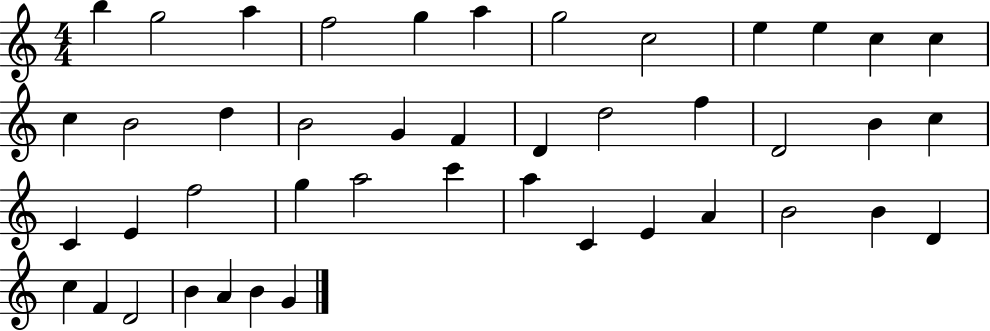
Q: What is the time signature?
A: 4/4